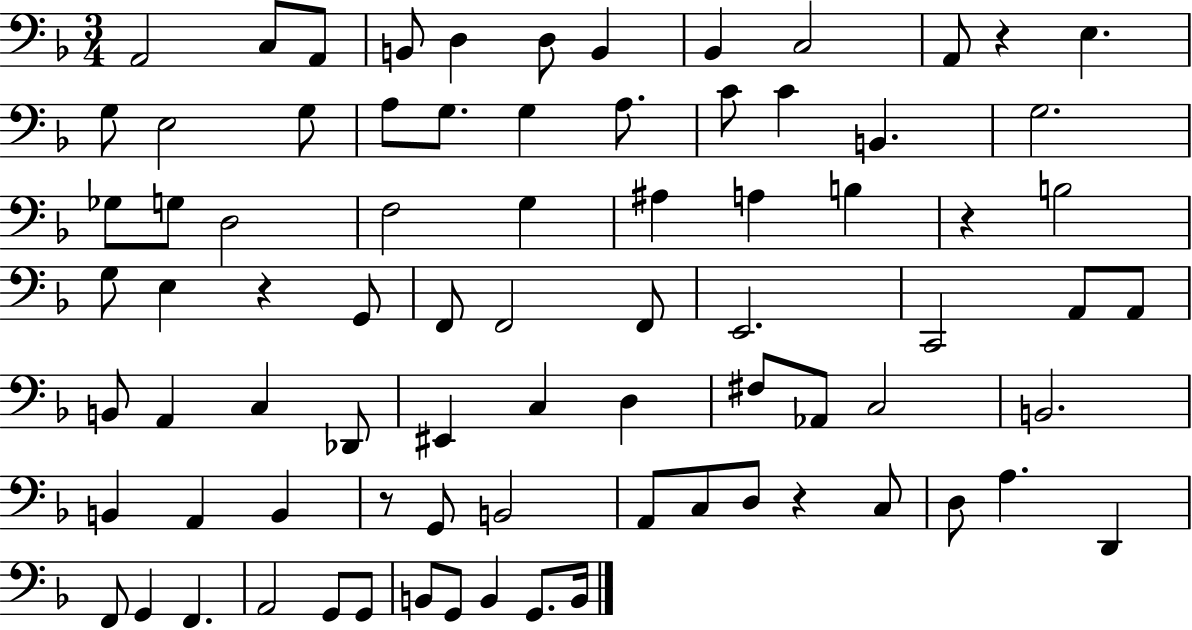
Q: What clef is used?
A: bass